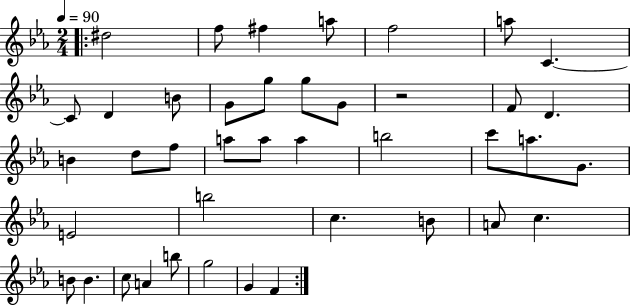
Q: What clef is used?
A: treble